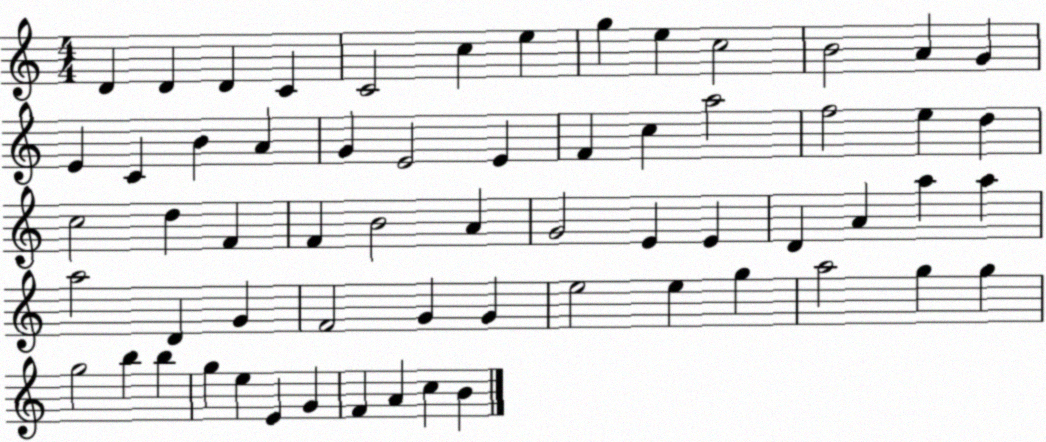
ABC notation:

X:1
T:
M:4/4
L:1/8
K:C
D2 D2 D2 C2 | C4 c2 e2 | g2 e2 c4 | B4 A2 G2 |
E2 C2 B2 A2 | G2 E4 E2 | F2 c2 a4 | f4 e2 d2 |
c4 d2 F2 | F2 B4 A2 | G4 E2 E2 | D2 A2 a2 a2 |
a4 D2 G2 | F4 G2 G2 | e4 e2 g2 | a4 g2 g2 |
g4 b2 b2 | g2 e2 E2 G2 | F2 A2 c2 B2 |]